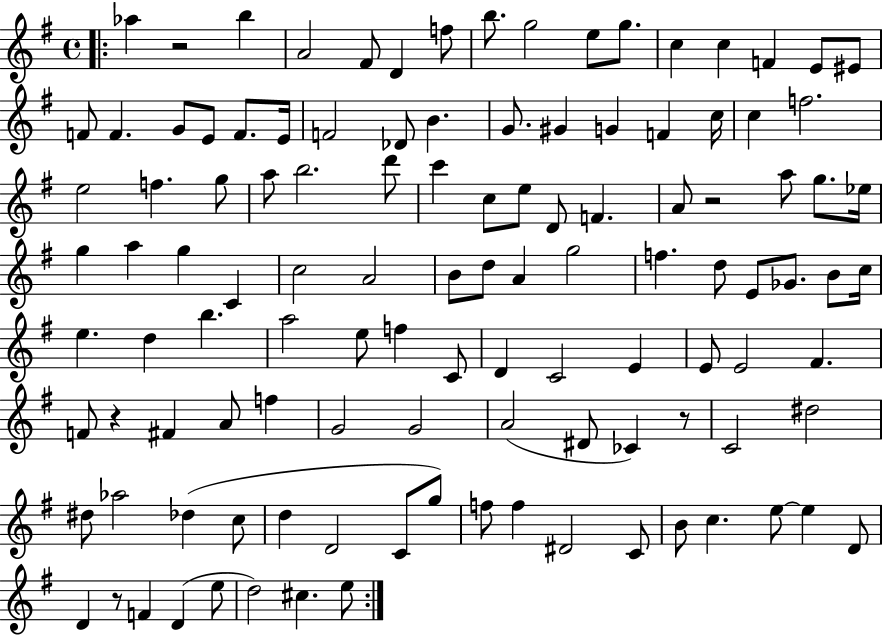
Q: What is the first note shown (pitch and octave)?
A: Ab5